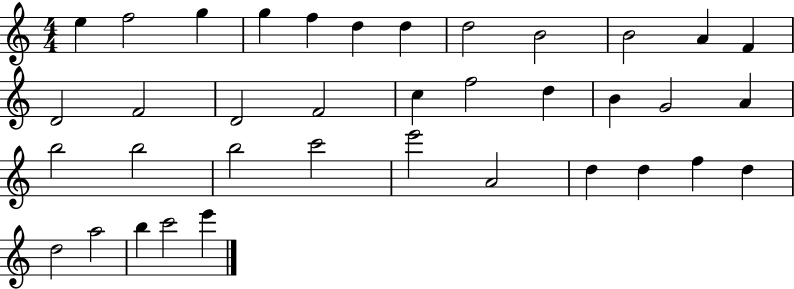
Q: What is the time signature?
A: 4/4